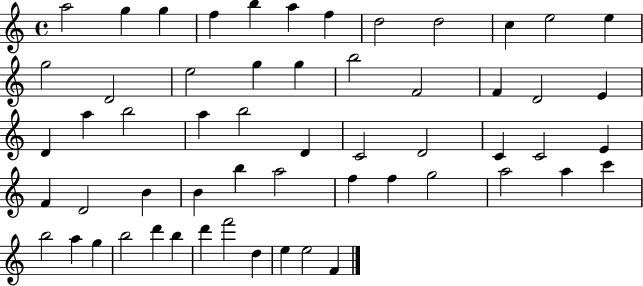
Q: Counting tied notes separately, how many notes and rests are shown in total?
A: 57